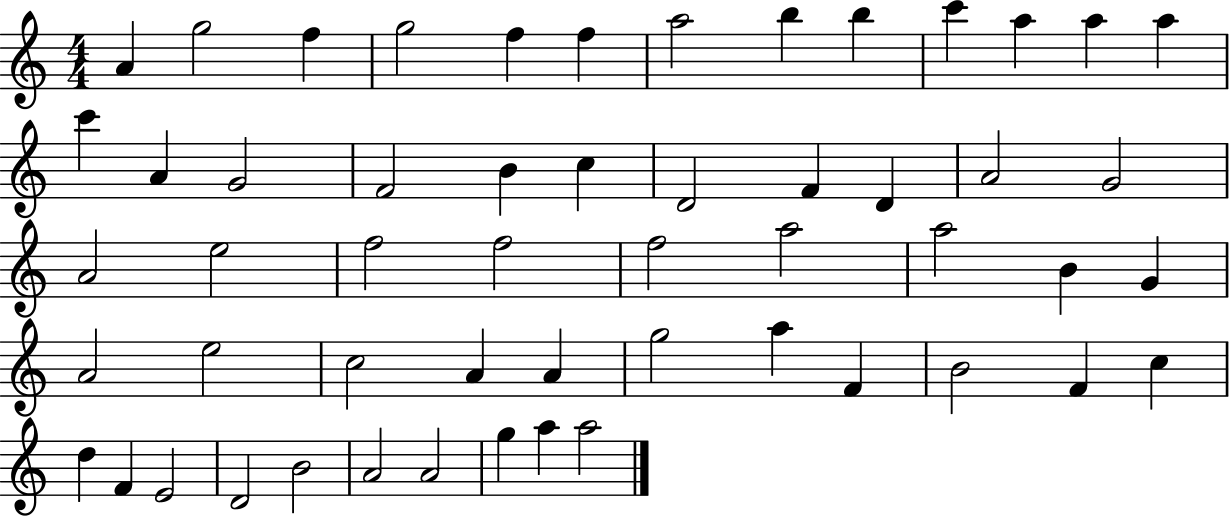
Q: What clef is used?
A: treble